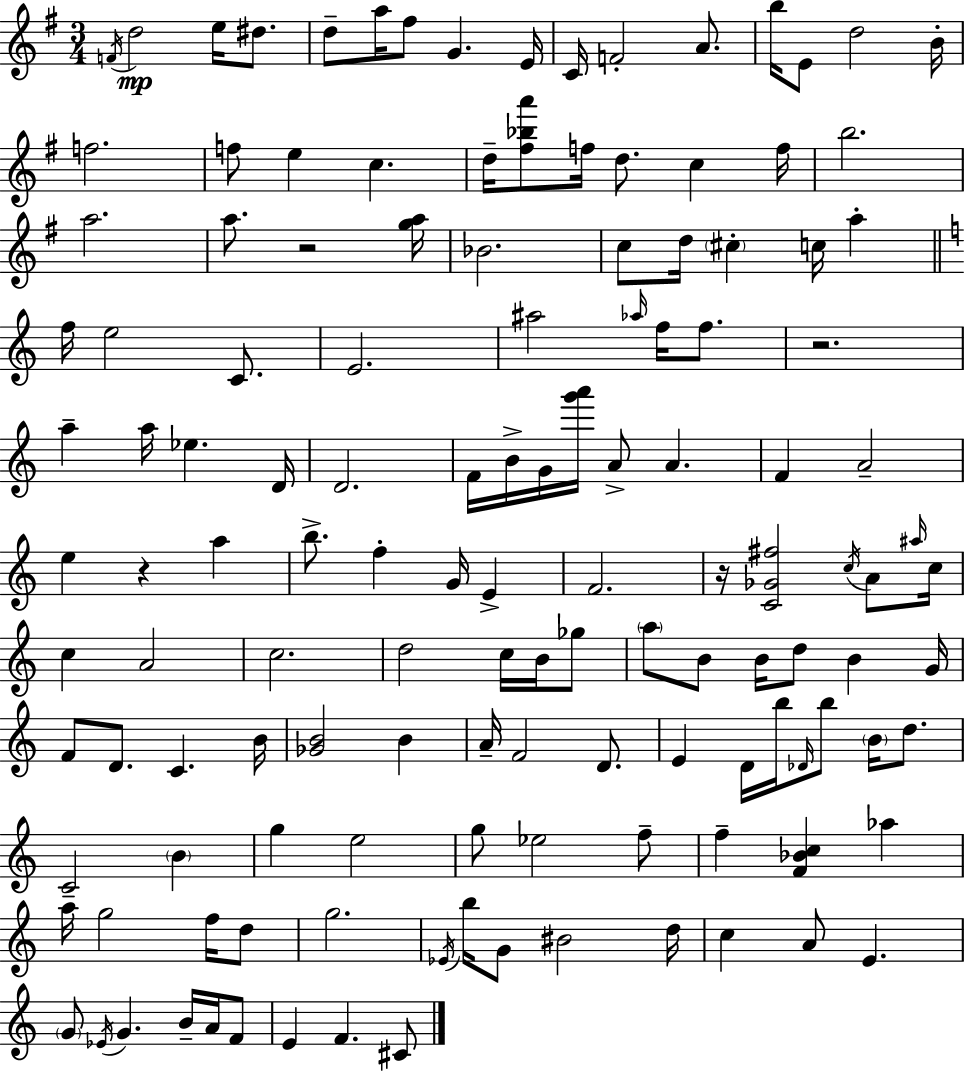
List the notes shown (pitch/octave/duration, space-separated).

{F4/s} D5/h E5/s D#5/e. D5/e A5/s F#5/e G4/q. E4/s C4/s F4/h A4/e. B5/s E4/e D5/h B4/s F5/h. F5/e E5/q C5/q. D5/s [F#5,Bb5,A6]/e F5/s D5/e. C5/q F5/s B5/h. A5/h. A5/e. R/h [G5,A5]/s Bb4/h. C5/e D5/s C#5/q C5/s A5/q F5/s E5/h C4/e. E4/h. A#5/h {Ab5/s} F5/s F5/e. R/h. A5/q A5/s Eb5/q. D4/s D4/h. F4/s B4/s G4/s [G6,A6]/s A4/e A4/q. F4/q A4/h E5/q R/q A5/q B5/e. F5/q G4/s E4/q F4/h. R/s [C4,Gb4,F#5]/h {C5/s} A4/e {A#5/s} C5/s C5/q A4/h C5/h. D5/h C5/s B4/s Gb5/e A5/e B4/e B4/s D5/e B4/q G4/s F4/e D4/e. C4/q. B4/s [Gb4,B4]/h B4/q A4/s F4/h D4/e. E4/q D4/s B5/s {Db4/s} B5/e B4/s D5/e. C4/h B4/q G5/q E5/h G5/e Eb5/h F5/e F5/q [F4,Bb4,C5]/q Ab5/q A5/s G5/h F5/s D5/e G5/h. {Eb4/s} B5/s G4/e B#4/h D5/s C5/q A4/e E4/q. G4/e {Eb4/s} G4/q. B4/s A4/s F4/e E4/q F4/q. C#4/e